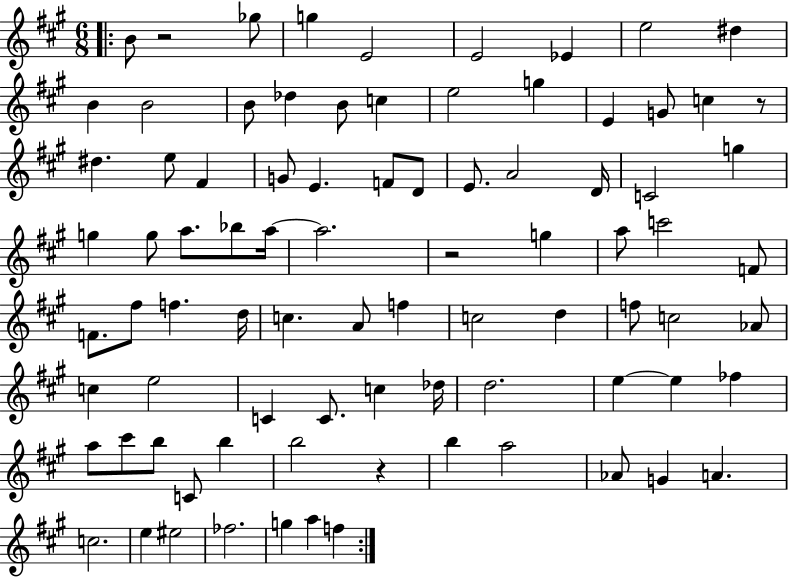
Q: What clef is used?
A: treble